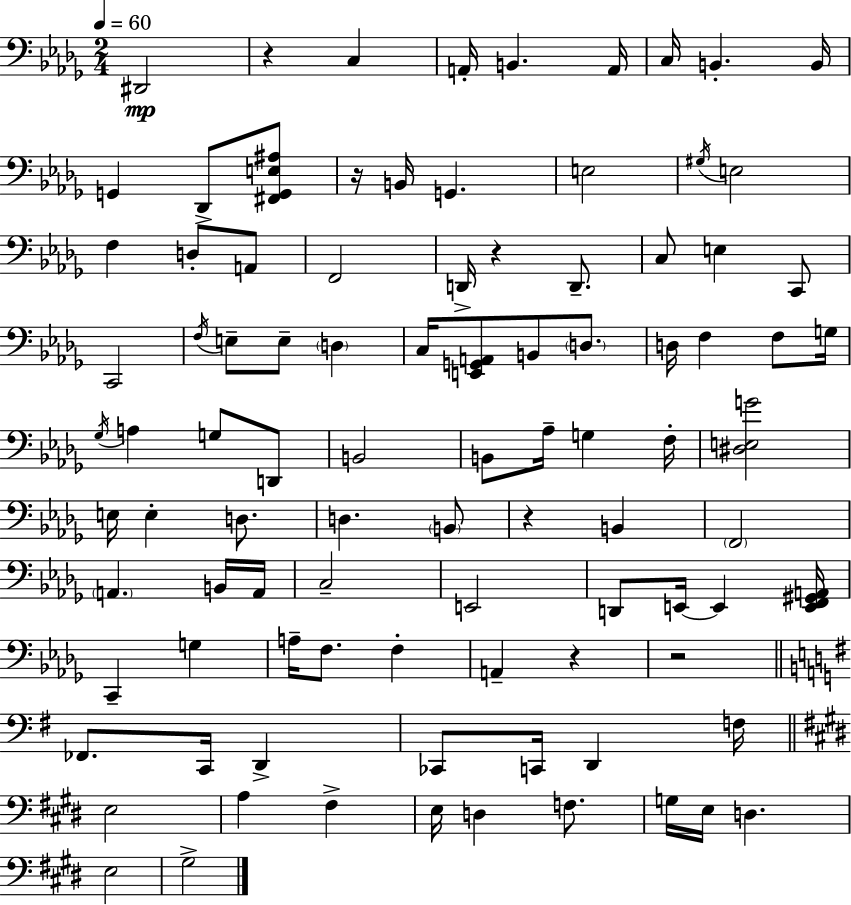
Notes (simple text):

D#2/h R/q C3/q A2/s B2/q. A2/s C3/s B2/q. B2/s G2/q Db2/e [F#2,G2,E3,A#3]/e R/s B2/s G2/q. E3/h {G#3/s} E3/h F3/q D3/e A2/e F2/h D2/s R/q D2/e. C3/e E3/q C2/e C2/h {F3/s} E3/e E3/e D3/q C3/s [E2,G2,A2]/e B2/e D3/e. D3/s F3/q F3/e G3/s {Gb3/s} A3/q G3/e D2/e B2/h B2/e Ab3/s G3/q F3/s [D#3,E3,G4]/h E3/s E3/q D3/e. D3/q. B2/e R/q B2/q F2/h A2/q. B2/s A2/s C3/h E2/h D2/e E2/s E2/q [E2,F2,G#2,A2]/s C2/q G3/q A3/s F3/e. F3/q A2/q R/q R/h Fb2/e. C2/s D2/q Cb2/e C2/s D2/q F3/s E3/h A3/q F#3/q E3/s D3/q F3/e. G3/s E3/s D3/q. E3/h G#3/h